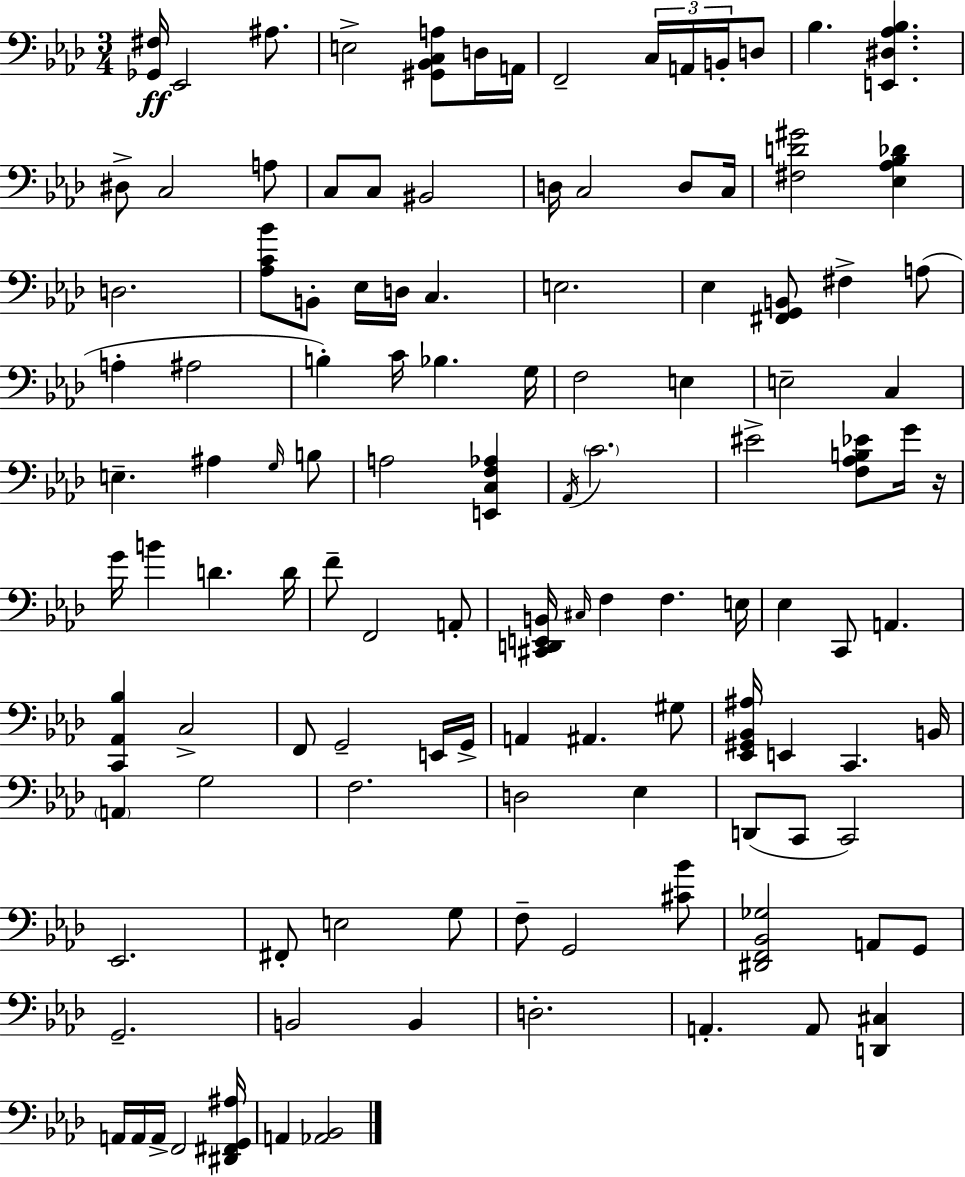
[Gb2,F#3]/s Eb2/h A#3/e. E3/h [G#2,Bb2,C3,A3]/e D3/s A2/s F2/h 3(C3/s A2/s B2/s) D3/e Bb3/q. [E2,D#3,Ab3,Bb3]/q. D#3/e C3/h A3/e C3/e C3/e B#2/h D3/s C3/h D3/e C3/s [F#3,D4,G#4]/h [Eb3,Ab3,Bb3,Db4]/q D3/h. [Ab3,C4,Bb4]/e B2/e Eb3/s D3/s C3/q. E3/h. Eb3/q [F#2,G2,B2]/e F#3/q A3/e A3/q A#3/h B3/q C4/s Bb3/q. G3/s F3/h E3/q E3/h C3/q E3/q. A#3/q {G3/s} B3/e A3/h [E2,C3,F3,Ab3]/q {Ab2/s} C4/h. E#4/h [F3,Ab3,B3,Eb4]/e G4/s R/s G4/s B4/q D4/q. D4/s F4/e F2/h A2/e [C#2,D2,E2,B2]/s {C#3/s} F3/q F3/q. E3/s Eb3/q C2/e A2/q. [C2,Ab2,Bb3]/q C3/h F2/e G2/h E2/s G2/s A2/q A#2/q. G#3/e [Eb2,G#2,Bb2,A#3]/s E2/q C2/q. B2/s A2/q G3/h F3/h. D3/h Eb3/q D2/e C2/e C2/h Eb2/h. F#2/e E3/h G3/e F3/e G2/h [C#4,Bb4]/e [D#2,F2,Bb2,Gb3]/h A2/e G2/e G2/h. B2/h B2/q D3/h. A2/q. A2/e [D2,C#3]/q A2/s A2/s A2/s F2/h [D#2,F#2,G2,A#3]/s A2/q [Ab2,Bb2]/h